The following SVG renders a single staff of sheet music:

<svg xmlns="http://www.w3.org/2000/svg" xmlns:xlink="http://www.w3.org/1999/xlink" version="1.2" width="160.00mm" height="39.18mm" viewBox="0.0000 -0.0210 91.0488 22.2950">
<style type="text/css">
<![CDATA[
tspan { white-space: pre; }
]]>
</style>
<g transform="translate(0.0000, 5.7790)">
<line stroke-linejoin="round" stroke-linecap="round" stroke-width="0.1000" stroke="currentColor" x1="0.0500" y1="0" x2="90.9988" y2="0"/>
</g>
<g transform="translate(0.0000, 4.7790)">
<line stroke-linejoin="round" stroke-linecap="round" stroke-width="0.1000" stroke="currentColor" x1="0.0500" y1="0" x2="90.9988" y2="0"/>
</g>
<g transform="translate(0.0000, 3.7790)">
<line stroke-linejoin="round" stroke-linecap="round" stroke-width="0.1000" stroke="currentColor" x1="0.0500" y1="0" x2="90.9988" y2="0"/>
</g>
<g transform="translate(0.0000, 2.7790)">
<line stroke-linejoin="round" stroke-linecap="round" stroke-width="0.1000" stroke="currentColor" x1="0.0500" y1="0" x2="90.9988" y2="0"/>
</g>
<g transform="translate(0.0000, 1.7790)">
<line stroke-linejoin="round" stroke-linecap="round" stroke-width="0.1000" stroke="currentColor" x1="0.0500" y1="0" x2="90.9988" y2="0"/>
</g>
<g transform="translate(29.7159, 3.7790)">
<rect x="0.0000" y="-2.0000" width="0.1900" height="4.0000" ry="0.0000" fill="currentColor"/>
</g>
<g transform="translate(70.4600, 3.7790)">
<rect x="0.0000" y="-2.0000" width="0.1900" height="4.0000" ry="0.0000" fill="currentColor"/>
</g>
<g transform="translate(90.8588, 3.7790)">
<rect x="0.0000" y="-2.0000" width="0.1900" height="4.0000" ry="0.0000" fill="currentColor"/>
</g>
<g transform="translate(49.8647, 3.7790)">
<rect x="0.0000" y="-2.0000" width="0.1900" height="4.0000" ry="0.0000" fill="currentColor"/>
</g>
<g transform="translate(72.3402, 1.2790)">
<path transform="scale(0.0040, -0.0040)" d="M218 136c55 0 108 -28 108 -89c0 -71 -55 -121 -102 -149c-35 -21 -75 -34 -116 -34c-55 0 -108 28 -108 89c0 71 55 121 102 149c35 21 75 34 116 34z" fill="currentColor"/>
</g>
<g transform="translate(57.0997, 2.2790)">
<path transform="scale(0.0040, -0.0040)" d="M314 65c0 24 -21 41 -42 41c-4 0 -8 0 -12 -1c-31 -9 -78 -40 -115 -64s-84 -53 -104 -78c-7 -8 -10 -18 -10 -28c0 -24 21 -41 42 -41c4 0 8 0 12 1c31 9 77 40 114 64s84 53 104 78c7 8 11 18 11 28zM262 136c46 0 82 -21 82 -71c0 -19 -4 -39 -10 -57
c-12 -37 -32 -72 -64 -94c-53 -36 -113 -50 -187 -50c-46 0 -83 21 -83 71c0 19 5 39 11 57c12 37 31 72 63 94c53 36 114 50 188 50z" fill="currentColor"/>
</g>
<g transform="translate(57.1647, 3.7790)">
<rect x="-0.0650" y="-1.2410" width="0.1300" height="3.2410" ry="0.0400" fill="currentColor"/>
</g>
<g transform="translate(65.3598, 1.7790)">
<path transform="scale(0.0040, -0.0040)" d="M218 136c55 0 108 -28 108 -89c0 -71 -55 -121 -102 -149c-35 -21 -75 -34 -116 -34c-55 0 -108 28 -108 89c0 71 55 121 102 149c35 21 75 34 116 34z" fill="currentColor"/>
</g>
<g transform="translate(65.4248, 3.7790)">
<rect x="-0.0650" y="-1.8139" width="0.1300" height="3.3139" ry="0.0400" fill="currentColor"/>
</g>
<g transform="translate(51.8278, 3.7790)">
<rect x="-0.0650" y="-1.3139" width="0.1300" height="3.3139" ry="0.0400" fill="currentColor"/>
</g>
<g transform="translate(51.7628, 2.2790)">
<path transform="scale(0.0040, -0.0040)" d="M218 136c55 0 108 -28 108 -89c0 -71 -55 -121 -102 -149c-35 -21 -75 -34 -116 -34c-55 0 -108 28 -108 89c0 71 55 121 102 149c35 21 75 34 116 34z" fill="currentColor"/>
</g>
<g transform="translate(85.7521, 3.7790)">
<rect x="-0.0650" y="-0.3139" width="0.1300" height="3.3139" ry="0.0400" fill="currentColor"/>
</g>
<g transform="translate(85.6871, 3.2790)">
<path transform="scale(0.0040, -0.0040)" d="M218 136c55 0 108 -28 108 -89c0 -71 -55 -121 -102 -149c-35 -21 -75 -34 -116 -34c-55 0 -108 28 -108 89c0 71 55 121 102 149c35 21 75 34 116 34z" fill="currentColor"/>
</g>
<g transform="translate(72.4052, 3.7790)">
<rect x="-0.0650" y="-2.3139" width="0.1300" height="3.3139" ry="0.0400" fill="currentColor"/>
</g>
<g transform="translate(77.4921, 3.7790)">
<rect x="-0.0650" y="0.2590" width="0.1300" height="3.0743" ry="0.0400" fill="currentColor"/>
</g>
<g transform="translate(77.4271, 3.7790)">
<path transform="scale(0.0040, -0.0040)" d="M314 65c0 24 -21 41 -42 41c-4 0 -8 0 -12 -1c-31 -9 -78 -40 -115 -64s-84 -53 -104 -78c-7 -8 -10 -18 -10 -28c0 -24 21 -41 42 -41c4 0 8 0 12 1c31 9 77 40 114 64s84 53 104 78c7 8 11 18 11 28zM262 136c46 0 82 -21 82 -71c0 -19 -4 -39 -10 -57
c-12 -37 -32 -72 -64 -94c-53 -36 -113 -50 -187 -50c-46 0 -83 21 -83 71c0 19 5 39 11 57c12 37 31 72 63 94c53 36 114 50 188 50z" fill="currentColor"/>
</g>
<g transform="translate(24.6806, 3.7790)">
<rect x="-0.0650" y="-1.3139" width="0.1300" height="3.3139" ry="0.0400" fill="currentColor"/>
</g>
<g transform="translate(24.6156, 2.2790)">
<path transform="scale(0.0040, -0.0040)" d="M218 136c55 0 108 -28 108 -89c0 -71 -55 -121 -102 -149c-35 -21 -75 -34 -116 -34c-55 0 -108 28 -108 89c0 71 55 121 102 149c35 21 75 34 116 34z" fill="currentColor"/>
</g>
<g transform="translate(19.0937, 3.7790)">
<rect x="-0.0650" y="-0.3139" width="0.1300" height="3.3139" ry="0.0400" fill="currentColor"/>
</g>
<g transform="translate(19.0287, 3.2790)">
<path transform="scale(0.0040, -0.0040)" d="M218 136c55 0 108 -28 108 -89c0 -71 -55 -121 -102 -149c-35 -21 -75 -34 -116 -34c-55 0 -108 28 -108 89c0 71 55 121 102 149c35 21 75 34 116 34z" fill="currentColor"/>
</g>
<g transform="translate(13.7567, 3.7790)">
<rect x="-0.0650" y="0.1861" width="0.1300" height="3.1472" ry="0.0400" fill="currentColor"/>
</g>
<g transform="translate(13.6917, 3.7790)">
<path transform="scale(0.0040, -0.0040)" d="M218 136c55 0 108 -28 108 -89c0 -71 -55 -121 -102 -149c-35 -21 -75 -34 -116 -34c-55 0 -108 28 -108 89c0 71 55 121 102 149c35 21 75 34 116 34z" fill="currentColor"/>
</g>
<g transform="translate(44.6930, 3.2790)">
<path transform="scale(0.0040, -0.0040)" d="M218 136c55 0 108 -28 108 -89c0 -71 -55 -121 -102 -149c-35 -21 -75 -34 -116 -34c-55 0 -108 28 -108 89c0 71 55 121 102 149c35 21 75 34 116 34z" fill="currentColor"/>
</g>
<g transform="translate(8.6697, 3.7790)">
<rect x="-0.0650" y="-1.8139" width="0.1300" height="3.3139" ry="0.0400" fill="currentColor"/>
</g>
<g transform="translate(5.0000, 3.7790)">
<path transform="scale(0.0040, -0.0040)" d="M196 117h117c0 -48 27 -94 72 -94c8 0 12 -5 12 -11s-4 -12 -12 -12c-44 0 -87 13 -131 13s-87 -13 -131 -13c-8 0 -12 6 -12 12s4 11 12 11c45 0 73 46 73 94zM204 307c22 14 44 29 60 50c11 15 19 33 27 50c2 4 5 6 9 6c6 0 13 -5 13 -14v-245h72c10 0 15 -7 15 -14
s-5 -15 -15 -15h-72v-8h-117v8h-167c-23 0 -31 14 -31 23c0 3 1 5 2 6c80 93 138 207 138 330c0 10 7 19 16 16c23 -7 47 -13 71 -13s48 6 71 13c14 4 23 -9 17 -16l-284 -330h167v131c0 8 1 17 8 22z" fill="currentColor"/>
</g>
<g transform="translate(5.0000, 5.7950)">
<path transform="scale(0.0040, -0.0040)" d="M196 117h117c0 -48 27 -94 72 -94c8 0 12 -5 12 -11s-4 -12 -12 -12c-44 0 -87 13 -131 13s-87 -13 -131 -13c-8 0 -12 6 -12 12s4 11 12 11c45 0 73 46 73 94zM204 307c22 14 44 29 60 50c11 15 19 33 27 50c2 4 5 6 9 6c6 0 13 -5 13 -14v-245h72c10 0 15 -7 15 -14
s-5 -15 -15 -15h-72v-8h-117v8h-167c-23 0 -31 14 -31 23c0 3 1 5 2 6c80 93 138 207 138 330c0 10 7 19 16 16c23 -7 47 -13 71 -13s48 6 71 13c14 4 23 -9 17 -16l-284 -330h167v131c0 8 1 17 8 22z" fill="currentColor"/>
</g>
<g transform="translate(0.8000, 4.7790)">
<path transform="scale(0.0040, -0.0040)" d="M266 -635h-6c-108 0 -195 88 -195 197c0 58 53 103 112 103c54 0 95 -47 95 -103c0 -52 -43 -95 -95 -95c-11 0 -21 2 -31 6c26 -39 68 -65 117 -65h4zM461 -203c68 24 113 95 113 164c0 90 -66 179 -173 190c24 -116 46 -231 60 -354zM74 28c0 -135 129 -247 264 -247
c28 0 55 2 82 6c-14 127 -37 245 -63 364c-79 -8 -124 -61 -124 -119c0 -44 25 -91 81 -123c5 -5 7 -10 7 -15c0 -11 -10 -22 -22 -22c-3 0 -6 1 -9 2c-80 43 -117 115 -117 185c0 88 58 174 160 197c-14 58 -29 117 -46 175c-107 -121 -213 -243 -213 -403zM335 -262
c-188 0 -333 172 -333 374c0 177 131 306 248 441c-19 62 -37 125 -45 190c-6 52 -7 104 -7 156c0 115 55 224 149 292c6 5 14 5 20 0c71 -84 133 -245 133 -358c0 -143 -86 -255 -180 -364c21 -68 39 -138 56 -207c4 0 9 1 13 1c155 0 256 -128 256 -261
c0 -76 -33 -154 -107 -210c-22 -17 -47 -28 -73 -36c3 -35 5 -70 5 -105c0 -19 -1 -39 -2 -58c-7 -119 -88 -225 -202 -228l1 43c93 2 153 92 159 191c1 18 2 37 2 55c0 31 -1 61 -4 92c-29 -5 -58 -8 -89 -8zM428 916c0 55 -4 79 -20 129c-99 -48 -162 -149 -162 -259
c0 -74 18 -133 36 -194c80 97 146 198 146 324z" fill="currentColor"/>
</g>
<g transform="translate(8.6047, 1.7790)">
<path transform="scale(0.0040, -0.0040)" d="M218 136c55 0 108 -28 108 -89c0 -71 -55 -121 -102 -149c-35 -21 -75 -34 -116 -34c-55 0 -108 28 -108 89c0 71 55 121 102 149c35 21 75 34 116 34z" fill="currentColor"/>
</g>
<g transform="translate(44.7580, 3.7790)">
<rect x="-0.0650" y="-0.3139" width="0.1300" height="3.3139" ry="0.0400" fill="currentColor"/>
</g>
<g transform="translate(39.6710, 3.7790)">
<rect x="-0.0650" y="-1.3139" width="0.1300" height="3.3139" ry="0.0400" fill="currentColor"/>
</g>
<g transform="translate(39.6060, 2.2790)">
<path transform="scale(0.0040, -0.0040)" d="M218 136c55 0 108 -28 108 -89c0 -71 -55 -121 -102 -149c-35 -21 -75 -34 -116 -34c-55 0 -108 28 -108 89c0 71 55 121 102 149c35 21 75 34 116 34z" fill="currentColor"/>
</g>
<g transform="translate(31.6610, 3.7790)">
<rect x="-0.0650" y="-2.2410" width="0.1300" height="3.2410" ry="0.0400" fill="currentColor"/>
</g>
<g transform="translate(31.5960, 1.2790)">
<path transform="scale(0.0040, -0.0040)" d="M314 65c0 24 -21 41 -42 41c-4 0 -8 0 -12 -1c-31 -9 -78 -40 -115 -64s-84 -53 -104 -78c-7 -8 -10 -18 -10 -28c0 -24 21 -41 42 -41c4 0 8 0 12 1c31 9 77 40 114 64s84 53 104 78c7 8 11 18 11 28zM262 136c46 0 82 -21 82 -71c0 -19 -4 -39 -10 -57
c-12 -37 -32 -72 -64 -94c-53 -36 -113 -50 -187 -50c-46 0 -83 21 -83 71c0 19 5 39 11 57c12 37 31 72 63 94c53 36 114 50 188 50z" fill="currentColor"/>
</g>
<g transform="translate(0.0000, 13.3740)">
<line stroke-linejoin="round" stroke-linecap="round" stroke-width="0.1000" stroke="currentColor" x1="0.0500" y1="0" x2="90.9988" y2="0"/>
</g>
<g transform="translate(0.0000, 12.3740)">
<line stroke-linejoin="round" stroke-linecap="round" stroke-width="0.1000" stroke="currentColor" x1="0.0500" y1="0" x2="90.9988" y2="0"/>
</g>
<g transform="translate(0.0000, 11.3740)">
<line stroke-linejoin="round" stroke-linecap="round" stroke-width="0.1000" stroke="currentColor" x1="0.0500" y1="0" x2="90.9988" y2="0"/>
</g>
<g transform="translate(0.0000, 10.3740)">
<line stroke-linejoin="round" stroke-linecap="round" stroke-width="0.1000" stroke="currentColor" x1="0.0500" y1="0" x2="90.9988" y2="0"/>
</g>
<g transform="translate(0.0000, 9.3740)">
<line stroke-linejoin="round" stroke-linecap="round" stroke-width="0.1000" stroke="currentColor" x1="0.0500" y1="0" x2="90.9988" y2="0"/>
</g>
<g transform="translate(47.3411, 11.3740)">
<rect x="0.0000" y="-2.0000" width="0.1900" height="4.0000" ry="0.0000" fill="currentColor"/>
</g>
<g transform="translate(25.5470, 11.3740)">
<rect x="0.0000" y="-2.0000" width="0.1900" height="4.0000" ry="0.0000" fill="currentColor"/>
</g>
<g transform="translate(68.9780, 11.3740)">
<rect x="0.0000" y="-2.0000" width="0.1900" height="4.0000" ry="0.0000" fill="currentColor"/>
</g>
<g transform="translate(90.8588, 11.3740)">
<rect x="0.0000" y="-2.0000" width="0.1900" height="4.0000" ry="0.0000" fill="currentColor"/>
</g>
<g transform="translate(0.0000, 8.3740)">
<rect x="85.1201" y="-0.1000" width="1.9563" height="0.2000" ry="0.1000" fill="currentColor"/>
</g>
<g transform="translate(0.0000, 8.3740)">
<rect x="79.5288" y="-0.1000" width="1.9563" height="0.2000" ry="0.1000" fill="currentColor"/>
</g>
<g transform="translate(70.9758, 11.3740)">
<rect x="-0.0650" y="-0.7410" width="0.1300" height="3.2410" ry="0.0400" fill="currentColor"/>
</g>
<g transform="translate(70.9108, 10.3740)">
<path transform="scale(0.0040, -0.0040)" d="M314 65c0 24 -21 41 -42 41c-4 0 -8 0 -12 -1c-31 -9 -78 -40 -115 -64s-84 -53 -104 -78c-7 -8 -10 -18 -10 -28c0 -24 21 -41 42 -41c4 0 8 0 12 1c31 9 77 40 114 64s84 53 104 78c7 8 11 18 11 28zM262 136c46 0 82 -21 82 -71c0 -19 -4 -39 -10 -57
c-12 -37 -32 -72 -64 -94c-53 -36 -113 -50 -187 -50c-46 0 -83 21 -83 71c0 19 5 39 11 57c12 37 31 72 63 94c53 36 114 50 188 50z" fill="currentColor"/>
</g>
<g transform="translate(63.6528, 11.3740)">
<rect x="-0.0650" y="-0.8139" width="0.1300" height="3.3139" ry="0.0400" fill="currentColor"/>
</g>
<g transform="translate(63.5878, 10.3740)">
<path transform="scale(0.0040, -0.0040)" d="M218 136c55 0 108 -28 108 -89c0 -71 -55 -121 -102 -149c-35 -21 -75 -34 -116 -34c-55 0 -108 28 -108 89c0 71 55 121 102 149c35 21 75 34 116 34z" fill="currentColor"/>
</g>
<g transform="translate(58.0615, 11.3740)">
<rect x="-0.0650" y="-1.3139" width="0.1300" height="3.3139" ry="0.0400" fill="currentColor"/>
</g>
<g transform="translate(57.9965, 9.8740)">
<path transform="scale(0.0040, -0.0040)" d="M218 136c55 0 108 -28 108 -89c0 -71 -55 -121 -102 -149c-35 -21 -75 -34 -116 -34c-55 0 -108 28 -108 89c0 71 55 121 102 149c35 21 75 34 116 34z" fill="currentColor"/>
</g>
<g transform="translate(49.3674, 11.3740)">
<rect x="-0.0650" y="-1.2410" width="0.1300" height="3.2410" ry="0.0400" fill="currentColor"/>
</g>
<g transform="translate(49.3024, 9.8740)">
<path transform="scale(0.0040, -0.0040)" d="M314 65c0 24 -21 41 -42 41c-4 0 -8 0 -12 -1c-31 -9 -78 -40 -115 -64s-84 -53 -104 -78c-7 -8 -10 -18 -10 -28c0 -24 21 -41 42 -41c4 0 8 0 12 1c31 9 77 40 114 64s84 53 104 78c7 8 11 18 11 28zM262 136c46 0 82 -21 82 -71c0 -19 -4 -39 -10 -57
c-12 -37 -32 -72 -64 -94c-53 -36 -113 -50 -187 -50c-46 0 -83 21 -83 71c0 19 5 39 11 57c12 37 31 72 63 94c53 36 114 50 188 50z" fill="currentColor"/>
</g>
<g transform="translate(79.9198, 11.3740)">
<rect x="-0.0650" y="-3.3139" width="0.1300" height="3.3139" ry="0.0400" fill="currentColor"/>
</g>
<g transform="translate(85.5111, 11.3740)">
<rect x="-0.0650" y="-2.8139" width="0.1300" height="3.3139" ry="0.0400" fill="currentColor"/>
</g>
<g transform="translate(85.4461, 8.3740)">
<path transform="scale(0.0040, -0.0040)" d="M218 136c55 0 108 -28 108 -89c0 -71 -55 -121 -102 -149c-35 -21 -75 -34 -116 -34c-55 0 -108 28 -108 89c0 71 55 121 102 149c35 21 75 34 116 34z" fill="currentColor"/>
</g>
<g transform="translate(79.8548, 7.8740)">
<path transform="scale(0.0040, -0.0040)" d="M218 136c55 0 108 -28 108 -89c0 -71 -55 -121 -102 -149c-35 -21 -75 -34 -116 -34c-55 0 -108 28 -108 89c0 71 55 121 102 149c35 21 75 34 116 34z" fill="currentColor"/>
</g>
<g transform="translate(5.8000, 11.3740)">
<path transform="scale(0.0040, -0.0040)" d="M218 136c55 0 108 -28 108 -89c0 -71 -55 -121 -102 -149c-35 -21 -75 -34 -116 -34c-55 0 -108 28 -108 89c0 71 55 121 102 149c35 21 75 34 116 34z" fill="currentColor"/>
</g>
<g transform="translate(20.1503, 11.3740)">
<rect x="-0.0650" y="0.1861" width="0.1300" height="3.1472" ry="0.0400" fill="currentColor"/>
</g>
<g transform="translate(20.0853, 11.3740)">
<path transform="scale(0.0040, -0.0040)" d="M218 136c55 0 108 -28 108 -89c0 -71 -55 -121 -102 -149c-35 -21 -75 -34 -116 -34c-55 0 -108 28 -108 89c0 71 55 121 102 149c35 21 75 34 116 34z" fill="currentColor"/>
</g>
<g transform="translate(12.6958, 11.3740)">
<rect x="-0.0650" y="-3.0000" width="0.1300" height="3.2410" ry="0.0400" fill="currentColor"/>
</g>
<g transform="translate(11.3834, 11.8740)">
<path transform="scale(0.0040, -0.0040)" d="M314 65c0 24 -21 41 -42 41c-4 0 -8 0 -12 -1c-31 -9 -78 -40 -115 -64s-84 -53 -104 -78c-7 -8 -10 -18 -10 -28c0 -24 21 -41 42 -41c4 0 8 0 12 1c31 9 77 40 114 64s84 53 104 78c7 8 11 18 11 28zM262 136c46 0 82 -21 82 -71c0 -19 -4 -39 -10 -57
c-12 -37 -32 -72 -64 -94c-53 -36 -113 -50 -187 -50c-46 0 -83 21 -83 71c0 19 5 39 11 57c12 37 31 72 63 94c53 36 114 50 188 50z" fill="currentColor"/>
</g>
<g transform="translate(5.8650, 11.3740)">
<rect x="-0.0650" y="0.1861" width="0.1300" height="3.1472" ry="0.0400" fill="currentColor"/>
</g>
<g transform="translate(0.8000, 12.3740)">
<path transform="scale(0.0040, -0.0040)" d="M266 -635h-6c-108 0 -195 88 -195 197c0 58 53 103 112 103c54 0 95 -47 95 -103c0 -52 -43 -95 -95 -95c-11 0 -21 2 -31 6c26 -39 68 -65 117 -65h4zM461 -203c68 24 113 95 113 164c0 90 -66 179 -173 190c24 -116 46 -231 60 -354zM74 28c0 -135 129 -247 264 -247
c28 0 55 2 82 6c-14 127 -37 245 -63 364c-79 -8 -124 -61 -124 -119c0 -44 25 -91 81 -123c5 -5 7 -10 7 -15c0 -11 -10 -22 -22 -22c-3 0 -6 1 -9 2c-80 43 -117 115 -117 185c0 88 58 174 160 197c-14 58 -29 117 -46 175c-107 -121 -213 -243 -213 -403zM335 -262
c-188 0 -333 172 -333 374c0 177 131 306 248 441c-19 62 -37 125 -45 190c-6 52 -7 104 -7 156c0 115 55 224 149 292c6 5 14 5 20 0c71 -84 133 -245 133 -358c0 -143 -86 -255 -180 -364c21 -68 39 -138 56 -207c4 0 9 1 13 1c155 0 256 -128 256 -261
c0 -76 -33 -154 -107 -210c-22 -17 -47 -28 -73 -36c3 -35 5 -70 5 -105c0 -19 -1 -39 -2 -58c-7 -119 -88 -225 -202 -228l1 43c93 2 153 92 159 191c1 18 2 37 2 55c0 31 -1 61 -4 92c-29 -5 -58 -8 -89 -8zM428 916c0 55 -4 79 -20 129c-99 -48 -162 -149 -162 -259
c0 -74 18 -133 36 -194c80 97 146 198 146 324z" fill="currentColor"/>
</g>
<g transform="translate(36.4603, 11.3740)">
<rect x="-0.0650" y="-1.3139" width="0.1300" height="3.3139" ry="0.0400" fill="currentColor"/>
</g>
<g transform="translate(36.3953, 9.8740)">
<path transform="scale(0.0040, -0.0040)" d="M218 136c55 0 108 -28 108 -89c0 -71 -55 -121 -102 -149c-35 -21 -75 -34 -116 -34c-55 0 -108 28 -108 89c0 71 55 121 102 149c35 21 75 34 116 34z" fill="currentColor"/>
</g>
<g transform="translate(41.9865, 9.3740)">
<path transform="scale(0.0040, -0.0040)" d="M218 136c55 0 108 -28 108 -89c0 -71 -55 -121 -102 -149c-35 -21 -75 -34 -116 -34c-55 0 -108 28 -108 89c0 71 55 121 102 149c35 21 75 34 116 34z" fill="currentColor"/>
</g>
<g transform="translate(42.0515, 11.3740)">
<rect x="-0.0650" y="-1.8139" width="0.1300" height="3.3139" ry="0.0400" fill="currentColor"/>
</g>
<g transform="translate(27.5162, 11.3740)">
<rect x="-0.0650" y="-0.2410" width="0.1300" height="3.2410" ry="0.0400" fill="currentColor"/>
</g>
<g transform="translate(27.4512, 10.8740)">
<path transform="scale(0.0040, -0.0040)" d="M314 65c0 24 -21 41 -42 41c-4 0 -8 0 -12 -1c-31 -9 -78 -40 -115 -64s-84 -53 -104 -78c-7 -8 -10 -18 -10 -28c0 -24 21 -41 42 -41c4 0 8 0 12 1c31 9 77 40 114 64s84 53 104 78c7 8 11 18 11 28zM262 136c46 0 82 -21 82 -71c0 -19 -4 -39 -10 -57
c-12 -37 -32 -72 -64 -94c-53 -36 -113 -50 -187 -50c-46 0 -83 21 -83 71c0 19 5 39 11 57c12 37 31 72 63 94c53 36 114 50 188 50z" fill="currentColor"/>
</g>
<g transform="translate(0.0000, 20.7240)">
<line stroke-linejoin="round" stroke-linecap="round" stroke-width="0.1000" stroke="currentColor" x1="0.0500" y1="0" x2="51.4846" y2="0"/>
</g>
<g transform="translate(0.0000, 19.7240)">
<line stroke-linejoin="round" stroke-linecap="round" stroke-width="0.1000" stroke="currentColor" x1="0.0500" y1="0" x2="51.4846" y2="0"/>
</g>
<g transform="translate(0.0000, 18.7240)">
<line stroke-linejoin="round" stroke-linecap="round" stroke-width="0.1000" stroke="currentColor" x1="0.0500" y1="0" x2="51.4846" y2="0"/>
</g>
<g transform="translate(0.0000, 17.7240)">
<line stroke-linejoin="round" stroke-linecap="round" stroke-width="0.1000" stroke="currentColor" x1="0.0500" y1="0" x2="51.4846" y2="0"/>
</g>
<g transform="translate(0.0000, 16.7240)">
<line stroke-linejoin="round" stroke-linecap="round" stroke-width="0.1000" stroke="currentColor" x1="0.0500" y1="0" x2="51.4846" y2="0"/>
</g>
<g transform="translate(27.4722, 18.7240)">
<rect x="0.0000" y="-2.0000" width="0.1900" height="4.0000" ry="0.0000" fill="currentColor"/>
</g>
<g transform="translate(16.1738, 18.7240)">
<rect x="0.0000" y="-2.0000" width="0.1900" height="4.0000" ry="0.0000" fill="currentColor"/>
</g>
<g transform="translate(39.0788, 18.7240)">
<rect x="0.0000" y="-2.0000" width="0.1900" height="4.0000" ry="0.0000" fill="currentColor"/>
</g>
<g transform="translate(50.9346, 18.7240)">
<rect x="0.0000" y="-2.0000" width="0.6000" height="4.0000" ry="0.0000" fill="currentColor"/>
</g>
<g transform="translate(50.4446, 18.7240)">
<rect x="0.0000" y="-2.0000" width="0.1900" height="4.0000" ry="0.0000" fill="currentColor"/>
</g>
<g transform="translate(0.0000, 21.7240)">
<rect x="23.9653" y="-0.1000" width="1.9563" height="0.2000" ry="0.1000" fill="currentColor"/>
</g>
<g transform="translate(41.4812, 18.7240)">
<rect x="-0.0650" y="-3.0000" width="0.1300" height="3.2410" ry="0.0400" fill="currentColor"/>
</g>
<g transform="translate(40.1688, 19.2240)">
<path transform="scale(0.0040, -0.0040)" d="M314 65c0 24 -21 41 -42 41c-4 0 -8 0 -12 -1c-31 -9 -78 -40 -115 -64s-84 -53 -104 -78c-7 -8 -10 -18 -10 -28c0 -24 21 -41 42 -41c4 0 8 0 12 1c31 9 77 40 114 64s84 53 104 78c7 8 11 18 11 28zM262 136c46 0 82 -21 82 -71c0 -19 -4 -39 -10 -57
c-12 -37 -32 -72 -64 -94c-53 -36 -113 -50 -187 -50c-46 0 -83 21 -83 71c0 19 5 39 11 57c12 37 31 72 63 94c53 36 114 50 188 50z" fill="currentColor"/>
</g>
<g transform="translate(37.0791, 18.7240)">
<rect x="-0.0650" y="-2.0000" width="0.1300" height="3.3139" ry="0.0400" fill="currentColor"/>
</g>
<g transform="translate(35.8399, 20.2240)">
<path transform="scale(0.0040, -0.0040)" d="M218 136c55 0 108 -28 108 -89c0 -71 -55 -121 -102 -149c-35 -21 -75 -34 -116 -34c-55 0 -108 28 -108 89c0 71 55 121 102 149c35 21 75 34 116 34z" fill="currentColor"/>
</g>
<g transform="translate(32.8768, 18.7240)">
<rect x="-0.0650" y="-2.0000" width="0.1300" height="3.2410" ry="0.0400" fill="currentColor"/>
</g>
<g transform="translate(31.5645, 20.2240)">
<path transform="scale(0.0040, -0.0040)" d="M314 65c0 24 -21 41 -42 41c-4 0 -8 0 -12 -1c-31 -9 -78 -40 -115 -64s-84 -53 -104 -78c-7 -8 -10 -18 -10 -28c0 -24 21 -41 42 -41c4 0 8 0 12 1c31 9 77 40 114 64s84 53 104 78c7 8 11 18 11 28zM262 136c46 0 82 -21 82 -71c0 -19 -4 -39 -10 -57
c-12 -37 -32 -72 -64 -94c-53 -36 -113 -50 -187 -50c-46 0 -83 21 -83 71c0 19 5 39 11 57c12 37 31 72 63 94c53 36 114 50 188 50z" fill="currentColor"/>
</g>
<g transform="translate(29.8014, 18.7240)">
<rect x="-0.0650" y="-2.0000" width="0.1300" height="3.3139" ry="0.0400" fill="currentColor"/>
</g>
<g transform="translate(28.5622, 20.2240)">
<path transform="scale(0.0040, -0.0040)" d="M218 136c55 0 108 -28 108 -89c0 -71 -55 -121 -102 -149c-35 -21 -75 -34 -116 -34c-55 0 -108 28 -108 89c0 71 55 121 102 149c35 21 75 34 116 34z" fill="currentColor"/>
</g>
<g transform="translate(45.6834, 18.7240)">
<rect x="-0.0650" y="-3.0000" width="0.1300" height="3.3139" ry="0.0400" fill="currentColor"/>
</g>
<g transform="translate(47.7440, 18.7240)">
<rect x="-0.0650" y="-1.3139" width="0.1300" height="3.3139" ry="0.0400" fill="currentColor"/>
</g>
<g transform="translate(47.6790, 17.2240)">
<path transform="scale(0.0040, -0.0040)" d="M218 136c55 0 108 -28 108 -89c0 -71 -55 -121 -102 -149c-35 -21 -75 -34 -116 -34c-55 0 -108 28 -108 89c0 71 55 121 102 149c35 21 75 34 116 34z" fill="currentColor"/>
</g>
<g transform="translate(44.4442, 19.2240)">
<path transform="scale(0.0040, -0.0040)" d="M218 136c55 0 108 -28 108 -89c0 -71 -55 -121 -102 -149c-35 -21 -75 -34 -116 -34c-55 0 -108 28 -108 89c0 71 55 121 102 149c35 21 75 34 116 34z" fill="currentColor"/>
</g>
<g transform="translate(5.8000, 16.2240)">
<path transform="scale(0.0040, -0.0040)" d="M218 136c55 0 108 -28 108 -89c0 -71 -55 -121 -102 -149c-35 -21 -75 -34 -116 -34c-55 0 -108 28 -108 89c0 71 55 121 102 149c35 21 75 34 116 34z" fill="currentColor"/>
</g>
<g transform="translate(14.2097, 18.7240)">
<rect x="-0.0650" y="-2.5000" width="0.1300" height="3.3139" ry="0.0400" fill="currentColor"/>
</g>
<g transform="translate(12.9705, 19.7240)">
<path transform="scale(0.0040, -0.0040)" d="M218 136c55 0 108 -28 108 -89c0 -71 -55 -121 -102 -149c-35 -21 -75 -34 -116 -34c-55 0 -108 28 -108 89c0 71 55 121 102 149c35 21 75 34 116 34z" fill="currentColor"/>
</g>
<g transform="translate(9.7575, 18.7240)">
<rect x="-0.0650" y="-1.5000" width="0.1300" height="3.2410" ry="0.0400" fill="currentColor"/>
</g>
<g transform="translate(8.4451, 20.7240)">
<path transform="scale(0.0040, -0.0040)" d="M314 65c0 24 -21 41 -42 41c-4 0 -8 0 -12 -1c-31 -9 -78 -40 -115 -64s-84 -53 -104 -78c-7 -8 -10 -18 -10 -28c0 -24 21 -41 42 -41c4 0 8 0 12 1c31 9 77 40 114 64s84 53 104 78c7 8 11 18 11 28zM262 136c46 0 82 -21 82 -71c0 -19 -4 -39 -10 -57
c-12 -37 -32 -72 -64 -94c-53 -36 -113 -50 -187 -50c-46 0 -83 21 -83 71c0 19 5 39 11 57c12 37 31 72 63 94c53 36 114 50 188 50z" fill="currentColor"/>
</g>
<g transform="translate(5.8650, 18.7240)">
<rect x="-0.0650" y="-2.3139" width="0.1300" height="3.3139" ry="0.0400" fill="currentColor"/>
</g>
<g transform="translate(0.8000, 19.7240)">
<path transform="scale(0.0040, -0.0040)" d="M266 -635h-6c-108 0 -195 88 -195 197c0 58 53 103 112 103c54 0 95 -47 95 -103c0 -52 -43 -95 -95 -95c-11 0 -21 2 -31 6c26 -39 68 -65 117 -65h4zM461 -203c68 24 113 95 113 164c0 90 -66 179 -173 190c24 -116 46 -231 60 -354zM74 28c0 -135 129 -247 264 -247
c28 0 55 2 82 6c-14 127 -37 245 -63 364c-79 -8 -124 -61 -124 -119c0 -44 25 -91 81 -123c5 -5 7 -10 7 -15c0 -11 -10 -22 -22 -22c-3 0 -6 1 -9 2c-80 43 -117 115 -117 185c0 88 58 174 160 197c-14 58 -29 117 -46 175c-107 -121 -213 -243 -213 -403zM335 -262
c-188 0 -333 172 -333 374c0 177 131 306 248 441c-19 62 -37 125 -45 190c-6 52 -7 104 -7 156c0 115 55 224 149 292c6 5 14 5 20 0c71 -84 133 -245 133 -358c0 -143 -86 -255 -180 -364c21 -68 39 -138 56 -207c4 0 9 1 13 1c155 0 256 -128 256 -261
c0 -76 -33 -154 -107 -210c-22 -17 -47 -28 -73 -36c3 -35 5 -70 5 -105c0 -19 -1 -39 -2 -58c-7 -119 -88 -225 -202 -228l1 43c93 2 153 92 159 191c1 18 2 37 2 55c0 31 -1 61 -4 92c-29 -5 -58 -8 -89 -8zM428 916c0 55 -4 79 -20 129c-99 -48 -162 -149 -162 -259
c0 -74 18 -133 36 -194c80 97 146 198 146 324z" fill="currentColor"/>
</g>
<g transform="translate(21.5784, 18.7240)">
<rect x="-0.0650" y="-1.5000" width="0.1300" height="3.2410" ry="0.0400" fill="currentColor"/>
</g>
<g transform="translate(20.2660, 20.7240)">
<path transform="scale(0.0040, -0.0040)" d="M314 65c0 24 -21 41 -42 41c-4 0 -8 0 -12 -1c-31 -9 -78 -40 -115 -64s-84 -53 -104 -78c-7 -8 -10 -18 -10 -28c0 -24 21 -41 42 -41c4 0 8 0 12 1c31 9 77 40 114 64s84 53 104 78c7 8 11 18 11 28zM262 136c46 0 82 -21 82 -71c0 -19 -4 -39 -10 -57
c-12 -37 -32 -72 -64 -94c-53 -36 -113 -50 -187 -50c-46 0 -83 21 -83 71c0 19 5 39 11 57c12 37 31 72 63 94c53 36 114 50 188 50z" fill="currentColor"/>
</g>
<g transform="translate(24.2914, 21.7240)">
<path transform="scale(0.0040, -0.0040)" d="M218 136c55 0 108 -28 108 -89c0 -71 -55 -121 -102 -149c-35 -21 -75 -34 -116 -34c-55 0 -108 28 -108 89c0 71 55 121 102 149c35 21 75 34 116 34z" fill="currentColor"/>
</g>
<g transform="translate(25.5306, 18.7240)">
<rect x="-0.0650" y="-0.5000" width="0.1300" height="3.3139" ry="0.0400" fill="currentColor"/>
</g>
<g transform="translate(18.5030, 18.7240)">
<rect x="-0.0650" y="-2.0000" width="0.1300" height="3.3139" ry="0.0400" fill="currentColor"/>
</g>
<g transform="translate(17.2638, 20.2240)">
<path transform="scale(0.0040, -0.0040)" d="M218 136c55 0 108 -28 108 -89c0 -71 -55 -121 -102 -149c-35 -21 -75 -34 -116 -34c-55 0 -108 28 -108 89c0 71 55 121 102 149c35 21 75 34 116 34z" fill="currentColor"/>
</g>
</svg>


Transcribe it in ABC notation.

X:1
T:
M:4/4
L:1/8
K:C
f2 B2 c2 e2 | g4 e2 c2 | e2 e4 f2 | g2 B4 c2 |
B2 A4 B2 | c4 e2 f2 | e4 e2 d2 | d4 b2 a2 |
g2 E4 G2 | F2 E4 C2 | F2 F4 F2 | A4 A2 e2 |]